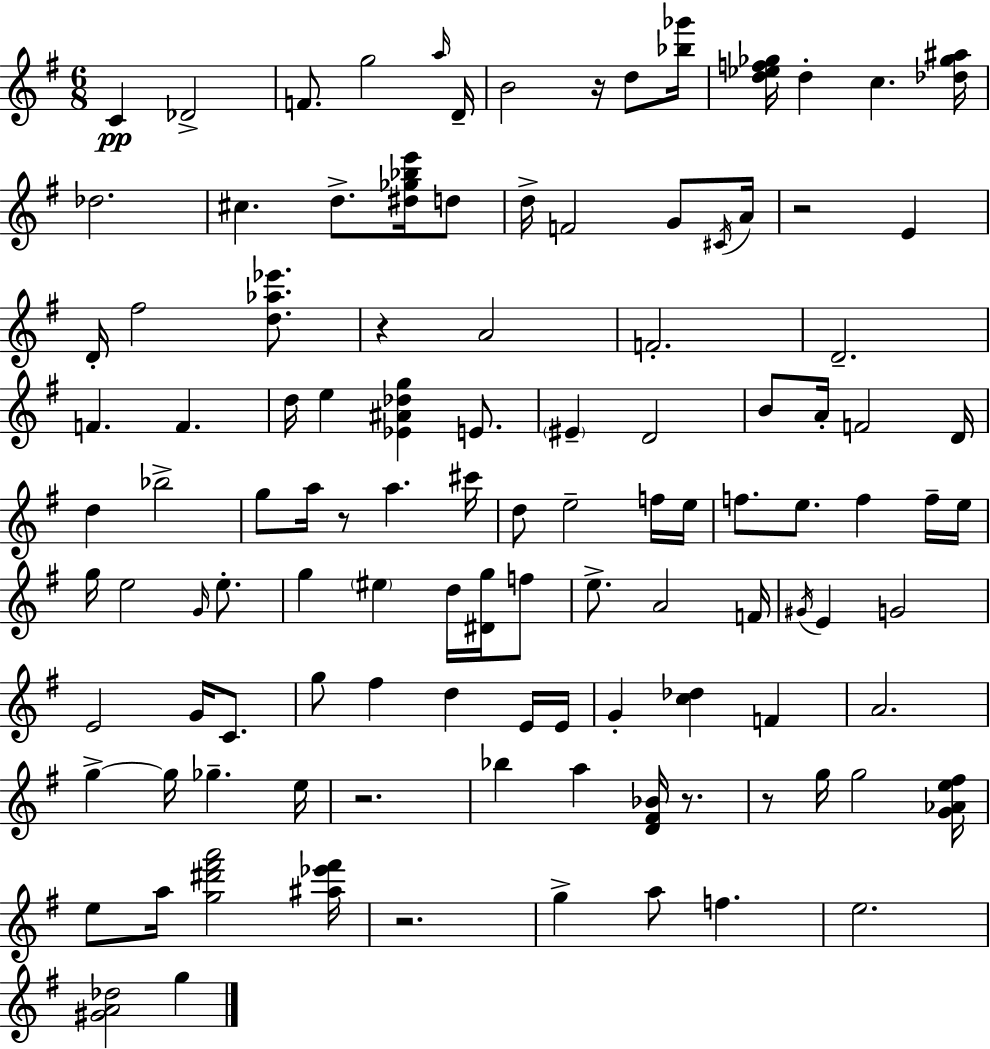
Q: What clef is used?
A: treble